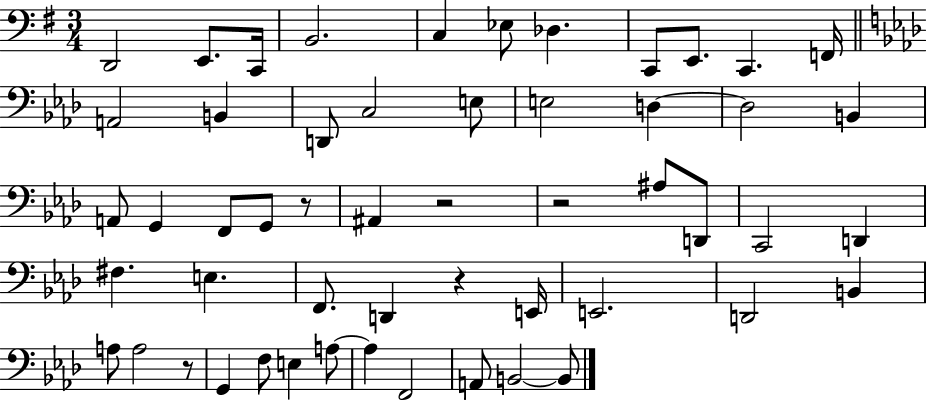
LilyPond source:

{
  \clef bass
  \numericTimeSignature
  \time 3/4
  \key g \major
  d,2 e,8. c,16 | b,2. | c4 ees8 des4. | c,8 e,8. c,4. f,16 | \break \bar "||" \break \key aes \major a,2 b,4 | d,8 c2 e8 | e2 d4~ | d2 b,4 | \break a,8 g,4 f,8 g,8 r8 | ais,4 r2 | r2 ais8 d,8 | c,2 d,4 | \break fis4. e4. | f,8. d,4 r4 e,16 | e,2. | d,2 b,4 | \break a8 a2 r8 | g,4 f8 e4 a8~ | a4 f,2 | a,8 b,2~ b,8 | \break \bar "|."
}